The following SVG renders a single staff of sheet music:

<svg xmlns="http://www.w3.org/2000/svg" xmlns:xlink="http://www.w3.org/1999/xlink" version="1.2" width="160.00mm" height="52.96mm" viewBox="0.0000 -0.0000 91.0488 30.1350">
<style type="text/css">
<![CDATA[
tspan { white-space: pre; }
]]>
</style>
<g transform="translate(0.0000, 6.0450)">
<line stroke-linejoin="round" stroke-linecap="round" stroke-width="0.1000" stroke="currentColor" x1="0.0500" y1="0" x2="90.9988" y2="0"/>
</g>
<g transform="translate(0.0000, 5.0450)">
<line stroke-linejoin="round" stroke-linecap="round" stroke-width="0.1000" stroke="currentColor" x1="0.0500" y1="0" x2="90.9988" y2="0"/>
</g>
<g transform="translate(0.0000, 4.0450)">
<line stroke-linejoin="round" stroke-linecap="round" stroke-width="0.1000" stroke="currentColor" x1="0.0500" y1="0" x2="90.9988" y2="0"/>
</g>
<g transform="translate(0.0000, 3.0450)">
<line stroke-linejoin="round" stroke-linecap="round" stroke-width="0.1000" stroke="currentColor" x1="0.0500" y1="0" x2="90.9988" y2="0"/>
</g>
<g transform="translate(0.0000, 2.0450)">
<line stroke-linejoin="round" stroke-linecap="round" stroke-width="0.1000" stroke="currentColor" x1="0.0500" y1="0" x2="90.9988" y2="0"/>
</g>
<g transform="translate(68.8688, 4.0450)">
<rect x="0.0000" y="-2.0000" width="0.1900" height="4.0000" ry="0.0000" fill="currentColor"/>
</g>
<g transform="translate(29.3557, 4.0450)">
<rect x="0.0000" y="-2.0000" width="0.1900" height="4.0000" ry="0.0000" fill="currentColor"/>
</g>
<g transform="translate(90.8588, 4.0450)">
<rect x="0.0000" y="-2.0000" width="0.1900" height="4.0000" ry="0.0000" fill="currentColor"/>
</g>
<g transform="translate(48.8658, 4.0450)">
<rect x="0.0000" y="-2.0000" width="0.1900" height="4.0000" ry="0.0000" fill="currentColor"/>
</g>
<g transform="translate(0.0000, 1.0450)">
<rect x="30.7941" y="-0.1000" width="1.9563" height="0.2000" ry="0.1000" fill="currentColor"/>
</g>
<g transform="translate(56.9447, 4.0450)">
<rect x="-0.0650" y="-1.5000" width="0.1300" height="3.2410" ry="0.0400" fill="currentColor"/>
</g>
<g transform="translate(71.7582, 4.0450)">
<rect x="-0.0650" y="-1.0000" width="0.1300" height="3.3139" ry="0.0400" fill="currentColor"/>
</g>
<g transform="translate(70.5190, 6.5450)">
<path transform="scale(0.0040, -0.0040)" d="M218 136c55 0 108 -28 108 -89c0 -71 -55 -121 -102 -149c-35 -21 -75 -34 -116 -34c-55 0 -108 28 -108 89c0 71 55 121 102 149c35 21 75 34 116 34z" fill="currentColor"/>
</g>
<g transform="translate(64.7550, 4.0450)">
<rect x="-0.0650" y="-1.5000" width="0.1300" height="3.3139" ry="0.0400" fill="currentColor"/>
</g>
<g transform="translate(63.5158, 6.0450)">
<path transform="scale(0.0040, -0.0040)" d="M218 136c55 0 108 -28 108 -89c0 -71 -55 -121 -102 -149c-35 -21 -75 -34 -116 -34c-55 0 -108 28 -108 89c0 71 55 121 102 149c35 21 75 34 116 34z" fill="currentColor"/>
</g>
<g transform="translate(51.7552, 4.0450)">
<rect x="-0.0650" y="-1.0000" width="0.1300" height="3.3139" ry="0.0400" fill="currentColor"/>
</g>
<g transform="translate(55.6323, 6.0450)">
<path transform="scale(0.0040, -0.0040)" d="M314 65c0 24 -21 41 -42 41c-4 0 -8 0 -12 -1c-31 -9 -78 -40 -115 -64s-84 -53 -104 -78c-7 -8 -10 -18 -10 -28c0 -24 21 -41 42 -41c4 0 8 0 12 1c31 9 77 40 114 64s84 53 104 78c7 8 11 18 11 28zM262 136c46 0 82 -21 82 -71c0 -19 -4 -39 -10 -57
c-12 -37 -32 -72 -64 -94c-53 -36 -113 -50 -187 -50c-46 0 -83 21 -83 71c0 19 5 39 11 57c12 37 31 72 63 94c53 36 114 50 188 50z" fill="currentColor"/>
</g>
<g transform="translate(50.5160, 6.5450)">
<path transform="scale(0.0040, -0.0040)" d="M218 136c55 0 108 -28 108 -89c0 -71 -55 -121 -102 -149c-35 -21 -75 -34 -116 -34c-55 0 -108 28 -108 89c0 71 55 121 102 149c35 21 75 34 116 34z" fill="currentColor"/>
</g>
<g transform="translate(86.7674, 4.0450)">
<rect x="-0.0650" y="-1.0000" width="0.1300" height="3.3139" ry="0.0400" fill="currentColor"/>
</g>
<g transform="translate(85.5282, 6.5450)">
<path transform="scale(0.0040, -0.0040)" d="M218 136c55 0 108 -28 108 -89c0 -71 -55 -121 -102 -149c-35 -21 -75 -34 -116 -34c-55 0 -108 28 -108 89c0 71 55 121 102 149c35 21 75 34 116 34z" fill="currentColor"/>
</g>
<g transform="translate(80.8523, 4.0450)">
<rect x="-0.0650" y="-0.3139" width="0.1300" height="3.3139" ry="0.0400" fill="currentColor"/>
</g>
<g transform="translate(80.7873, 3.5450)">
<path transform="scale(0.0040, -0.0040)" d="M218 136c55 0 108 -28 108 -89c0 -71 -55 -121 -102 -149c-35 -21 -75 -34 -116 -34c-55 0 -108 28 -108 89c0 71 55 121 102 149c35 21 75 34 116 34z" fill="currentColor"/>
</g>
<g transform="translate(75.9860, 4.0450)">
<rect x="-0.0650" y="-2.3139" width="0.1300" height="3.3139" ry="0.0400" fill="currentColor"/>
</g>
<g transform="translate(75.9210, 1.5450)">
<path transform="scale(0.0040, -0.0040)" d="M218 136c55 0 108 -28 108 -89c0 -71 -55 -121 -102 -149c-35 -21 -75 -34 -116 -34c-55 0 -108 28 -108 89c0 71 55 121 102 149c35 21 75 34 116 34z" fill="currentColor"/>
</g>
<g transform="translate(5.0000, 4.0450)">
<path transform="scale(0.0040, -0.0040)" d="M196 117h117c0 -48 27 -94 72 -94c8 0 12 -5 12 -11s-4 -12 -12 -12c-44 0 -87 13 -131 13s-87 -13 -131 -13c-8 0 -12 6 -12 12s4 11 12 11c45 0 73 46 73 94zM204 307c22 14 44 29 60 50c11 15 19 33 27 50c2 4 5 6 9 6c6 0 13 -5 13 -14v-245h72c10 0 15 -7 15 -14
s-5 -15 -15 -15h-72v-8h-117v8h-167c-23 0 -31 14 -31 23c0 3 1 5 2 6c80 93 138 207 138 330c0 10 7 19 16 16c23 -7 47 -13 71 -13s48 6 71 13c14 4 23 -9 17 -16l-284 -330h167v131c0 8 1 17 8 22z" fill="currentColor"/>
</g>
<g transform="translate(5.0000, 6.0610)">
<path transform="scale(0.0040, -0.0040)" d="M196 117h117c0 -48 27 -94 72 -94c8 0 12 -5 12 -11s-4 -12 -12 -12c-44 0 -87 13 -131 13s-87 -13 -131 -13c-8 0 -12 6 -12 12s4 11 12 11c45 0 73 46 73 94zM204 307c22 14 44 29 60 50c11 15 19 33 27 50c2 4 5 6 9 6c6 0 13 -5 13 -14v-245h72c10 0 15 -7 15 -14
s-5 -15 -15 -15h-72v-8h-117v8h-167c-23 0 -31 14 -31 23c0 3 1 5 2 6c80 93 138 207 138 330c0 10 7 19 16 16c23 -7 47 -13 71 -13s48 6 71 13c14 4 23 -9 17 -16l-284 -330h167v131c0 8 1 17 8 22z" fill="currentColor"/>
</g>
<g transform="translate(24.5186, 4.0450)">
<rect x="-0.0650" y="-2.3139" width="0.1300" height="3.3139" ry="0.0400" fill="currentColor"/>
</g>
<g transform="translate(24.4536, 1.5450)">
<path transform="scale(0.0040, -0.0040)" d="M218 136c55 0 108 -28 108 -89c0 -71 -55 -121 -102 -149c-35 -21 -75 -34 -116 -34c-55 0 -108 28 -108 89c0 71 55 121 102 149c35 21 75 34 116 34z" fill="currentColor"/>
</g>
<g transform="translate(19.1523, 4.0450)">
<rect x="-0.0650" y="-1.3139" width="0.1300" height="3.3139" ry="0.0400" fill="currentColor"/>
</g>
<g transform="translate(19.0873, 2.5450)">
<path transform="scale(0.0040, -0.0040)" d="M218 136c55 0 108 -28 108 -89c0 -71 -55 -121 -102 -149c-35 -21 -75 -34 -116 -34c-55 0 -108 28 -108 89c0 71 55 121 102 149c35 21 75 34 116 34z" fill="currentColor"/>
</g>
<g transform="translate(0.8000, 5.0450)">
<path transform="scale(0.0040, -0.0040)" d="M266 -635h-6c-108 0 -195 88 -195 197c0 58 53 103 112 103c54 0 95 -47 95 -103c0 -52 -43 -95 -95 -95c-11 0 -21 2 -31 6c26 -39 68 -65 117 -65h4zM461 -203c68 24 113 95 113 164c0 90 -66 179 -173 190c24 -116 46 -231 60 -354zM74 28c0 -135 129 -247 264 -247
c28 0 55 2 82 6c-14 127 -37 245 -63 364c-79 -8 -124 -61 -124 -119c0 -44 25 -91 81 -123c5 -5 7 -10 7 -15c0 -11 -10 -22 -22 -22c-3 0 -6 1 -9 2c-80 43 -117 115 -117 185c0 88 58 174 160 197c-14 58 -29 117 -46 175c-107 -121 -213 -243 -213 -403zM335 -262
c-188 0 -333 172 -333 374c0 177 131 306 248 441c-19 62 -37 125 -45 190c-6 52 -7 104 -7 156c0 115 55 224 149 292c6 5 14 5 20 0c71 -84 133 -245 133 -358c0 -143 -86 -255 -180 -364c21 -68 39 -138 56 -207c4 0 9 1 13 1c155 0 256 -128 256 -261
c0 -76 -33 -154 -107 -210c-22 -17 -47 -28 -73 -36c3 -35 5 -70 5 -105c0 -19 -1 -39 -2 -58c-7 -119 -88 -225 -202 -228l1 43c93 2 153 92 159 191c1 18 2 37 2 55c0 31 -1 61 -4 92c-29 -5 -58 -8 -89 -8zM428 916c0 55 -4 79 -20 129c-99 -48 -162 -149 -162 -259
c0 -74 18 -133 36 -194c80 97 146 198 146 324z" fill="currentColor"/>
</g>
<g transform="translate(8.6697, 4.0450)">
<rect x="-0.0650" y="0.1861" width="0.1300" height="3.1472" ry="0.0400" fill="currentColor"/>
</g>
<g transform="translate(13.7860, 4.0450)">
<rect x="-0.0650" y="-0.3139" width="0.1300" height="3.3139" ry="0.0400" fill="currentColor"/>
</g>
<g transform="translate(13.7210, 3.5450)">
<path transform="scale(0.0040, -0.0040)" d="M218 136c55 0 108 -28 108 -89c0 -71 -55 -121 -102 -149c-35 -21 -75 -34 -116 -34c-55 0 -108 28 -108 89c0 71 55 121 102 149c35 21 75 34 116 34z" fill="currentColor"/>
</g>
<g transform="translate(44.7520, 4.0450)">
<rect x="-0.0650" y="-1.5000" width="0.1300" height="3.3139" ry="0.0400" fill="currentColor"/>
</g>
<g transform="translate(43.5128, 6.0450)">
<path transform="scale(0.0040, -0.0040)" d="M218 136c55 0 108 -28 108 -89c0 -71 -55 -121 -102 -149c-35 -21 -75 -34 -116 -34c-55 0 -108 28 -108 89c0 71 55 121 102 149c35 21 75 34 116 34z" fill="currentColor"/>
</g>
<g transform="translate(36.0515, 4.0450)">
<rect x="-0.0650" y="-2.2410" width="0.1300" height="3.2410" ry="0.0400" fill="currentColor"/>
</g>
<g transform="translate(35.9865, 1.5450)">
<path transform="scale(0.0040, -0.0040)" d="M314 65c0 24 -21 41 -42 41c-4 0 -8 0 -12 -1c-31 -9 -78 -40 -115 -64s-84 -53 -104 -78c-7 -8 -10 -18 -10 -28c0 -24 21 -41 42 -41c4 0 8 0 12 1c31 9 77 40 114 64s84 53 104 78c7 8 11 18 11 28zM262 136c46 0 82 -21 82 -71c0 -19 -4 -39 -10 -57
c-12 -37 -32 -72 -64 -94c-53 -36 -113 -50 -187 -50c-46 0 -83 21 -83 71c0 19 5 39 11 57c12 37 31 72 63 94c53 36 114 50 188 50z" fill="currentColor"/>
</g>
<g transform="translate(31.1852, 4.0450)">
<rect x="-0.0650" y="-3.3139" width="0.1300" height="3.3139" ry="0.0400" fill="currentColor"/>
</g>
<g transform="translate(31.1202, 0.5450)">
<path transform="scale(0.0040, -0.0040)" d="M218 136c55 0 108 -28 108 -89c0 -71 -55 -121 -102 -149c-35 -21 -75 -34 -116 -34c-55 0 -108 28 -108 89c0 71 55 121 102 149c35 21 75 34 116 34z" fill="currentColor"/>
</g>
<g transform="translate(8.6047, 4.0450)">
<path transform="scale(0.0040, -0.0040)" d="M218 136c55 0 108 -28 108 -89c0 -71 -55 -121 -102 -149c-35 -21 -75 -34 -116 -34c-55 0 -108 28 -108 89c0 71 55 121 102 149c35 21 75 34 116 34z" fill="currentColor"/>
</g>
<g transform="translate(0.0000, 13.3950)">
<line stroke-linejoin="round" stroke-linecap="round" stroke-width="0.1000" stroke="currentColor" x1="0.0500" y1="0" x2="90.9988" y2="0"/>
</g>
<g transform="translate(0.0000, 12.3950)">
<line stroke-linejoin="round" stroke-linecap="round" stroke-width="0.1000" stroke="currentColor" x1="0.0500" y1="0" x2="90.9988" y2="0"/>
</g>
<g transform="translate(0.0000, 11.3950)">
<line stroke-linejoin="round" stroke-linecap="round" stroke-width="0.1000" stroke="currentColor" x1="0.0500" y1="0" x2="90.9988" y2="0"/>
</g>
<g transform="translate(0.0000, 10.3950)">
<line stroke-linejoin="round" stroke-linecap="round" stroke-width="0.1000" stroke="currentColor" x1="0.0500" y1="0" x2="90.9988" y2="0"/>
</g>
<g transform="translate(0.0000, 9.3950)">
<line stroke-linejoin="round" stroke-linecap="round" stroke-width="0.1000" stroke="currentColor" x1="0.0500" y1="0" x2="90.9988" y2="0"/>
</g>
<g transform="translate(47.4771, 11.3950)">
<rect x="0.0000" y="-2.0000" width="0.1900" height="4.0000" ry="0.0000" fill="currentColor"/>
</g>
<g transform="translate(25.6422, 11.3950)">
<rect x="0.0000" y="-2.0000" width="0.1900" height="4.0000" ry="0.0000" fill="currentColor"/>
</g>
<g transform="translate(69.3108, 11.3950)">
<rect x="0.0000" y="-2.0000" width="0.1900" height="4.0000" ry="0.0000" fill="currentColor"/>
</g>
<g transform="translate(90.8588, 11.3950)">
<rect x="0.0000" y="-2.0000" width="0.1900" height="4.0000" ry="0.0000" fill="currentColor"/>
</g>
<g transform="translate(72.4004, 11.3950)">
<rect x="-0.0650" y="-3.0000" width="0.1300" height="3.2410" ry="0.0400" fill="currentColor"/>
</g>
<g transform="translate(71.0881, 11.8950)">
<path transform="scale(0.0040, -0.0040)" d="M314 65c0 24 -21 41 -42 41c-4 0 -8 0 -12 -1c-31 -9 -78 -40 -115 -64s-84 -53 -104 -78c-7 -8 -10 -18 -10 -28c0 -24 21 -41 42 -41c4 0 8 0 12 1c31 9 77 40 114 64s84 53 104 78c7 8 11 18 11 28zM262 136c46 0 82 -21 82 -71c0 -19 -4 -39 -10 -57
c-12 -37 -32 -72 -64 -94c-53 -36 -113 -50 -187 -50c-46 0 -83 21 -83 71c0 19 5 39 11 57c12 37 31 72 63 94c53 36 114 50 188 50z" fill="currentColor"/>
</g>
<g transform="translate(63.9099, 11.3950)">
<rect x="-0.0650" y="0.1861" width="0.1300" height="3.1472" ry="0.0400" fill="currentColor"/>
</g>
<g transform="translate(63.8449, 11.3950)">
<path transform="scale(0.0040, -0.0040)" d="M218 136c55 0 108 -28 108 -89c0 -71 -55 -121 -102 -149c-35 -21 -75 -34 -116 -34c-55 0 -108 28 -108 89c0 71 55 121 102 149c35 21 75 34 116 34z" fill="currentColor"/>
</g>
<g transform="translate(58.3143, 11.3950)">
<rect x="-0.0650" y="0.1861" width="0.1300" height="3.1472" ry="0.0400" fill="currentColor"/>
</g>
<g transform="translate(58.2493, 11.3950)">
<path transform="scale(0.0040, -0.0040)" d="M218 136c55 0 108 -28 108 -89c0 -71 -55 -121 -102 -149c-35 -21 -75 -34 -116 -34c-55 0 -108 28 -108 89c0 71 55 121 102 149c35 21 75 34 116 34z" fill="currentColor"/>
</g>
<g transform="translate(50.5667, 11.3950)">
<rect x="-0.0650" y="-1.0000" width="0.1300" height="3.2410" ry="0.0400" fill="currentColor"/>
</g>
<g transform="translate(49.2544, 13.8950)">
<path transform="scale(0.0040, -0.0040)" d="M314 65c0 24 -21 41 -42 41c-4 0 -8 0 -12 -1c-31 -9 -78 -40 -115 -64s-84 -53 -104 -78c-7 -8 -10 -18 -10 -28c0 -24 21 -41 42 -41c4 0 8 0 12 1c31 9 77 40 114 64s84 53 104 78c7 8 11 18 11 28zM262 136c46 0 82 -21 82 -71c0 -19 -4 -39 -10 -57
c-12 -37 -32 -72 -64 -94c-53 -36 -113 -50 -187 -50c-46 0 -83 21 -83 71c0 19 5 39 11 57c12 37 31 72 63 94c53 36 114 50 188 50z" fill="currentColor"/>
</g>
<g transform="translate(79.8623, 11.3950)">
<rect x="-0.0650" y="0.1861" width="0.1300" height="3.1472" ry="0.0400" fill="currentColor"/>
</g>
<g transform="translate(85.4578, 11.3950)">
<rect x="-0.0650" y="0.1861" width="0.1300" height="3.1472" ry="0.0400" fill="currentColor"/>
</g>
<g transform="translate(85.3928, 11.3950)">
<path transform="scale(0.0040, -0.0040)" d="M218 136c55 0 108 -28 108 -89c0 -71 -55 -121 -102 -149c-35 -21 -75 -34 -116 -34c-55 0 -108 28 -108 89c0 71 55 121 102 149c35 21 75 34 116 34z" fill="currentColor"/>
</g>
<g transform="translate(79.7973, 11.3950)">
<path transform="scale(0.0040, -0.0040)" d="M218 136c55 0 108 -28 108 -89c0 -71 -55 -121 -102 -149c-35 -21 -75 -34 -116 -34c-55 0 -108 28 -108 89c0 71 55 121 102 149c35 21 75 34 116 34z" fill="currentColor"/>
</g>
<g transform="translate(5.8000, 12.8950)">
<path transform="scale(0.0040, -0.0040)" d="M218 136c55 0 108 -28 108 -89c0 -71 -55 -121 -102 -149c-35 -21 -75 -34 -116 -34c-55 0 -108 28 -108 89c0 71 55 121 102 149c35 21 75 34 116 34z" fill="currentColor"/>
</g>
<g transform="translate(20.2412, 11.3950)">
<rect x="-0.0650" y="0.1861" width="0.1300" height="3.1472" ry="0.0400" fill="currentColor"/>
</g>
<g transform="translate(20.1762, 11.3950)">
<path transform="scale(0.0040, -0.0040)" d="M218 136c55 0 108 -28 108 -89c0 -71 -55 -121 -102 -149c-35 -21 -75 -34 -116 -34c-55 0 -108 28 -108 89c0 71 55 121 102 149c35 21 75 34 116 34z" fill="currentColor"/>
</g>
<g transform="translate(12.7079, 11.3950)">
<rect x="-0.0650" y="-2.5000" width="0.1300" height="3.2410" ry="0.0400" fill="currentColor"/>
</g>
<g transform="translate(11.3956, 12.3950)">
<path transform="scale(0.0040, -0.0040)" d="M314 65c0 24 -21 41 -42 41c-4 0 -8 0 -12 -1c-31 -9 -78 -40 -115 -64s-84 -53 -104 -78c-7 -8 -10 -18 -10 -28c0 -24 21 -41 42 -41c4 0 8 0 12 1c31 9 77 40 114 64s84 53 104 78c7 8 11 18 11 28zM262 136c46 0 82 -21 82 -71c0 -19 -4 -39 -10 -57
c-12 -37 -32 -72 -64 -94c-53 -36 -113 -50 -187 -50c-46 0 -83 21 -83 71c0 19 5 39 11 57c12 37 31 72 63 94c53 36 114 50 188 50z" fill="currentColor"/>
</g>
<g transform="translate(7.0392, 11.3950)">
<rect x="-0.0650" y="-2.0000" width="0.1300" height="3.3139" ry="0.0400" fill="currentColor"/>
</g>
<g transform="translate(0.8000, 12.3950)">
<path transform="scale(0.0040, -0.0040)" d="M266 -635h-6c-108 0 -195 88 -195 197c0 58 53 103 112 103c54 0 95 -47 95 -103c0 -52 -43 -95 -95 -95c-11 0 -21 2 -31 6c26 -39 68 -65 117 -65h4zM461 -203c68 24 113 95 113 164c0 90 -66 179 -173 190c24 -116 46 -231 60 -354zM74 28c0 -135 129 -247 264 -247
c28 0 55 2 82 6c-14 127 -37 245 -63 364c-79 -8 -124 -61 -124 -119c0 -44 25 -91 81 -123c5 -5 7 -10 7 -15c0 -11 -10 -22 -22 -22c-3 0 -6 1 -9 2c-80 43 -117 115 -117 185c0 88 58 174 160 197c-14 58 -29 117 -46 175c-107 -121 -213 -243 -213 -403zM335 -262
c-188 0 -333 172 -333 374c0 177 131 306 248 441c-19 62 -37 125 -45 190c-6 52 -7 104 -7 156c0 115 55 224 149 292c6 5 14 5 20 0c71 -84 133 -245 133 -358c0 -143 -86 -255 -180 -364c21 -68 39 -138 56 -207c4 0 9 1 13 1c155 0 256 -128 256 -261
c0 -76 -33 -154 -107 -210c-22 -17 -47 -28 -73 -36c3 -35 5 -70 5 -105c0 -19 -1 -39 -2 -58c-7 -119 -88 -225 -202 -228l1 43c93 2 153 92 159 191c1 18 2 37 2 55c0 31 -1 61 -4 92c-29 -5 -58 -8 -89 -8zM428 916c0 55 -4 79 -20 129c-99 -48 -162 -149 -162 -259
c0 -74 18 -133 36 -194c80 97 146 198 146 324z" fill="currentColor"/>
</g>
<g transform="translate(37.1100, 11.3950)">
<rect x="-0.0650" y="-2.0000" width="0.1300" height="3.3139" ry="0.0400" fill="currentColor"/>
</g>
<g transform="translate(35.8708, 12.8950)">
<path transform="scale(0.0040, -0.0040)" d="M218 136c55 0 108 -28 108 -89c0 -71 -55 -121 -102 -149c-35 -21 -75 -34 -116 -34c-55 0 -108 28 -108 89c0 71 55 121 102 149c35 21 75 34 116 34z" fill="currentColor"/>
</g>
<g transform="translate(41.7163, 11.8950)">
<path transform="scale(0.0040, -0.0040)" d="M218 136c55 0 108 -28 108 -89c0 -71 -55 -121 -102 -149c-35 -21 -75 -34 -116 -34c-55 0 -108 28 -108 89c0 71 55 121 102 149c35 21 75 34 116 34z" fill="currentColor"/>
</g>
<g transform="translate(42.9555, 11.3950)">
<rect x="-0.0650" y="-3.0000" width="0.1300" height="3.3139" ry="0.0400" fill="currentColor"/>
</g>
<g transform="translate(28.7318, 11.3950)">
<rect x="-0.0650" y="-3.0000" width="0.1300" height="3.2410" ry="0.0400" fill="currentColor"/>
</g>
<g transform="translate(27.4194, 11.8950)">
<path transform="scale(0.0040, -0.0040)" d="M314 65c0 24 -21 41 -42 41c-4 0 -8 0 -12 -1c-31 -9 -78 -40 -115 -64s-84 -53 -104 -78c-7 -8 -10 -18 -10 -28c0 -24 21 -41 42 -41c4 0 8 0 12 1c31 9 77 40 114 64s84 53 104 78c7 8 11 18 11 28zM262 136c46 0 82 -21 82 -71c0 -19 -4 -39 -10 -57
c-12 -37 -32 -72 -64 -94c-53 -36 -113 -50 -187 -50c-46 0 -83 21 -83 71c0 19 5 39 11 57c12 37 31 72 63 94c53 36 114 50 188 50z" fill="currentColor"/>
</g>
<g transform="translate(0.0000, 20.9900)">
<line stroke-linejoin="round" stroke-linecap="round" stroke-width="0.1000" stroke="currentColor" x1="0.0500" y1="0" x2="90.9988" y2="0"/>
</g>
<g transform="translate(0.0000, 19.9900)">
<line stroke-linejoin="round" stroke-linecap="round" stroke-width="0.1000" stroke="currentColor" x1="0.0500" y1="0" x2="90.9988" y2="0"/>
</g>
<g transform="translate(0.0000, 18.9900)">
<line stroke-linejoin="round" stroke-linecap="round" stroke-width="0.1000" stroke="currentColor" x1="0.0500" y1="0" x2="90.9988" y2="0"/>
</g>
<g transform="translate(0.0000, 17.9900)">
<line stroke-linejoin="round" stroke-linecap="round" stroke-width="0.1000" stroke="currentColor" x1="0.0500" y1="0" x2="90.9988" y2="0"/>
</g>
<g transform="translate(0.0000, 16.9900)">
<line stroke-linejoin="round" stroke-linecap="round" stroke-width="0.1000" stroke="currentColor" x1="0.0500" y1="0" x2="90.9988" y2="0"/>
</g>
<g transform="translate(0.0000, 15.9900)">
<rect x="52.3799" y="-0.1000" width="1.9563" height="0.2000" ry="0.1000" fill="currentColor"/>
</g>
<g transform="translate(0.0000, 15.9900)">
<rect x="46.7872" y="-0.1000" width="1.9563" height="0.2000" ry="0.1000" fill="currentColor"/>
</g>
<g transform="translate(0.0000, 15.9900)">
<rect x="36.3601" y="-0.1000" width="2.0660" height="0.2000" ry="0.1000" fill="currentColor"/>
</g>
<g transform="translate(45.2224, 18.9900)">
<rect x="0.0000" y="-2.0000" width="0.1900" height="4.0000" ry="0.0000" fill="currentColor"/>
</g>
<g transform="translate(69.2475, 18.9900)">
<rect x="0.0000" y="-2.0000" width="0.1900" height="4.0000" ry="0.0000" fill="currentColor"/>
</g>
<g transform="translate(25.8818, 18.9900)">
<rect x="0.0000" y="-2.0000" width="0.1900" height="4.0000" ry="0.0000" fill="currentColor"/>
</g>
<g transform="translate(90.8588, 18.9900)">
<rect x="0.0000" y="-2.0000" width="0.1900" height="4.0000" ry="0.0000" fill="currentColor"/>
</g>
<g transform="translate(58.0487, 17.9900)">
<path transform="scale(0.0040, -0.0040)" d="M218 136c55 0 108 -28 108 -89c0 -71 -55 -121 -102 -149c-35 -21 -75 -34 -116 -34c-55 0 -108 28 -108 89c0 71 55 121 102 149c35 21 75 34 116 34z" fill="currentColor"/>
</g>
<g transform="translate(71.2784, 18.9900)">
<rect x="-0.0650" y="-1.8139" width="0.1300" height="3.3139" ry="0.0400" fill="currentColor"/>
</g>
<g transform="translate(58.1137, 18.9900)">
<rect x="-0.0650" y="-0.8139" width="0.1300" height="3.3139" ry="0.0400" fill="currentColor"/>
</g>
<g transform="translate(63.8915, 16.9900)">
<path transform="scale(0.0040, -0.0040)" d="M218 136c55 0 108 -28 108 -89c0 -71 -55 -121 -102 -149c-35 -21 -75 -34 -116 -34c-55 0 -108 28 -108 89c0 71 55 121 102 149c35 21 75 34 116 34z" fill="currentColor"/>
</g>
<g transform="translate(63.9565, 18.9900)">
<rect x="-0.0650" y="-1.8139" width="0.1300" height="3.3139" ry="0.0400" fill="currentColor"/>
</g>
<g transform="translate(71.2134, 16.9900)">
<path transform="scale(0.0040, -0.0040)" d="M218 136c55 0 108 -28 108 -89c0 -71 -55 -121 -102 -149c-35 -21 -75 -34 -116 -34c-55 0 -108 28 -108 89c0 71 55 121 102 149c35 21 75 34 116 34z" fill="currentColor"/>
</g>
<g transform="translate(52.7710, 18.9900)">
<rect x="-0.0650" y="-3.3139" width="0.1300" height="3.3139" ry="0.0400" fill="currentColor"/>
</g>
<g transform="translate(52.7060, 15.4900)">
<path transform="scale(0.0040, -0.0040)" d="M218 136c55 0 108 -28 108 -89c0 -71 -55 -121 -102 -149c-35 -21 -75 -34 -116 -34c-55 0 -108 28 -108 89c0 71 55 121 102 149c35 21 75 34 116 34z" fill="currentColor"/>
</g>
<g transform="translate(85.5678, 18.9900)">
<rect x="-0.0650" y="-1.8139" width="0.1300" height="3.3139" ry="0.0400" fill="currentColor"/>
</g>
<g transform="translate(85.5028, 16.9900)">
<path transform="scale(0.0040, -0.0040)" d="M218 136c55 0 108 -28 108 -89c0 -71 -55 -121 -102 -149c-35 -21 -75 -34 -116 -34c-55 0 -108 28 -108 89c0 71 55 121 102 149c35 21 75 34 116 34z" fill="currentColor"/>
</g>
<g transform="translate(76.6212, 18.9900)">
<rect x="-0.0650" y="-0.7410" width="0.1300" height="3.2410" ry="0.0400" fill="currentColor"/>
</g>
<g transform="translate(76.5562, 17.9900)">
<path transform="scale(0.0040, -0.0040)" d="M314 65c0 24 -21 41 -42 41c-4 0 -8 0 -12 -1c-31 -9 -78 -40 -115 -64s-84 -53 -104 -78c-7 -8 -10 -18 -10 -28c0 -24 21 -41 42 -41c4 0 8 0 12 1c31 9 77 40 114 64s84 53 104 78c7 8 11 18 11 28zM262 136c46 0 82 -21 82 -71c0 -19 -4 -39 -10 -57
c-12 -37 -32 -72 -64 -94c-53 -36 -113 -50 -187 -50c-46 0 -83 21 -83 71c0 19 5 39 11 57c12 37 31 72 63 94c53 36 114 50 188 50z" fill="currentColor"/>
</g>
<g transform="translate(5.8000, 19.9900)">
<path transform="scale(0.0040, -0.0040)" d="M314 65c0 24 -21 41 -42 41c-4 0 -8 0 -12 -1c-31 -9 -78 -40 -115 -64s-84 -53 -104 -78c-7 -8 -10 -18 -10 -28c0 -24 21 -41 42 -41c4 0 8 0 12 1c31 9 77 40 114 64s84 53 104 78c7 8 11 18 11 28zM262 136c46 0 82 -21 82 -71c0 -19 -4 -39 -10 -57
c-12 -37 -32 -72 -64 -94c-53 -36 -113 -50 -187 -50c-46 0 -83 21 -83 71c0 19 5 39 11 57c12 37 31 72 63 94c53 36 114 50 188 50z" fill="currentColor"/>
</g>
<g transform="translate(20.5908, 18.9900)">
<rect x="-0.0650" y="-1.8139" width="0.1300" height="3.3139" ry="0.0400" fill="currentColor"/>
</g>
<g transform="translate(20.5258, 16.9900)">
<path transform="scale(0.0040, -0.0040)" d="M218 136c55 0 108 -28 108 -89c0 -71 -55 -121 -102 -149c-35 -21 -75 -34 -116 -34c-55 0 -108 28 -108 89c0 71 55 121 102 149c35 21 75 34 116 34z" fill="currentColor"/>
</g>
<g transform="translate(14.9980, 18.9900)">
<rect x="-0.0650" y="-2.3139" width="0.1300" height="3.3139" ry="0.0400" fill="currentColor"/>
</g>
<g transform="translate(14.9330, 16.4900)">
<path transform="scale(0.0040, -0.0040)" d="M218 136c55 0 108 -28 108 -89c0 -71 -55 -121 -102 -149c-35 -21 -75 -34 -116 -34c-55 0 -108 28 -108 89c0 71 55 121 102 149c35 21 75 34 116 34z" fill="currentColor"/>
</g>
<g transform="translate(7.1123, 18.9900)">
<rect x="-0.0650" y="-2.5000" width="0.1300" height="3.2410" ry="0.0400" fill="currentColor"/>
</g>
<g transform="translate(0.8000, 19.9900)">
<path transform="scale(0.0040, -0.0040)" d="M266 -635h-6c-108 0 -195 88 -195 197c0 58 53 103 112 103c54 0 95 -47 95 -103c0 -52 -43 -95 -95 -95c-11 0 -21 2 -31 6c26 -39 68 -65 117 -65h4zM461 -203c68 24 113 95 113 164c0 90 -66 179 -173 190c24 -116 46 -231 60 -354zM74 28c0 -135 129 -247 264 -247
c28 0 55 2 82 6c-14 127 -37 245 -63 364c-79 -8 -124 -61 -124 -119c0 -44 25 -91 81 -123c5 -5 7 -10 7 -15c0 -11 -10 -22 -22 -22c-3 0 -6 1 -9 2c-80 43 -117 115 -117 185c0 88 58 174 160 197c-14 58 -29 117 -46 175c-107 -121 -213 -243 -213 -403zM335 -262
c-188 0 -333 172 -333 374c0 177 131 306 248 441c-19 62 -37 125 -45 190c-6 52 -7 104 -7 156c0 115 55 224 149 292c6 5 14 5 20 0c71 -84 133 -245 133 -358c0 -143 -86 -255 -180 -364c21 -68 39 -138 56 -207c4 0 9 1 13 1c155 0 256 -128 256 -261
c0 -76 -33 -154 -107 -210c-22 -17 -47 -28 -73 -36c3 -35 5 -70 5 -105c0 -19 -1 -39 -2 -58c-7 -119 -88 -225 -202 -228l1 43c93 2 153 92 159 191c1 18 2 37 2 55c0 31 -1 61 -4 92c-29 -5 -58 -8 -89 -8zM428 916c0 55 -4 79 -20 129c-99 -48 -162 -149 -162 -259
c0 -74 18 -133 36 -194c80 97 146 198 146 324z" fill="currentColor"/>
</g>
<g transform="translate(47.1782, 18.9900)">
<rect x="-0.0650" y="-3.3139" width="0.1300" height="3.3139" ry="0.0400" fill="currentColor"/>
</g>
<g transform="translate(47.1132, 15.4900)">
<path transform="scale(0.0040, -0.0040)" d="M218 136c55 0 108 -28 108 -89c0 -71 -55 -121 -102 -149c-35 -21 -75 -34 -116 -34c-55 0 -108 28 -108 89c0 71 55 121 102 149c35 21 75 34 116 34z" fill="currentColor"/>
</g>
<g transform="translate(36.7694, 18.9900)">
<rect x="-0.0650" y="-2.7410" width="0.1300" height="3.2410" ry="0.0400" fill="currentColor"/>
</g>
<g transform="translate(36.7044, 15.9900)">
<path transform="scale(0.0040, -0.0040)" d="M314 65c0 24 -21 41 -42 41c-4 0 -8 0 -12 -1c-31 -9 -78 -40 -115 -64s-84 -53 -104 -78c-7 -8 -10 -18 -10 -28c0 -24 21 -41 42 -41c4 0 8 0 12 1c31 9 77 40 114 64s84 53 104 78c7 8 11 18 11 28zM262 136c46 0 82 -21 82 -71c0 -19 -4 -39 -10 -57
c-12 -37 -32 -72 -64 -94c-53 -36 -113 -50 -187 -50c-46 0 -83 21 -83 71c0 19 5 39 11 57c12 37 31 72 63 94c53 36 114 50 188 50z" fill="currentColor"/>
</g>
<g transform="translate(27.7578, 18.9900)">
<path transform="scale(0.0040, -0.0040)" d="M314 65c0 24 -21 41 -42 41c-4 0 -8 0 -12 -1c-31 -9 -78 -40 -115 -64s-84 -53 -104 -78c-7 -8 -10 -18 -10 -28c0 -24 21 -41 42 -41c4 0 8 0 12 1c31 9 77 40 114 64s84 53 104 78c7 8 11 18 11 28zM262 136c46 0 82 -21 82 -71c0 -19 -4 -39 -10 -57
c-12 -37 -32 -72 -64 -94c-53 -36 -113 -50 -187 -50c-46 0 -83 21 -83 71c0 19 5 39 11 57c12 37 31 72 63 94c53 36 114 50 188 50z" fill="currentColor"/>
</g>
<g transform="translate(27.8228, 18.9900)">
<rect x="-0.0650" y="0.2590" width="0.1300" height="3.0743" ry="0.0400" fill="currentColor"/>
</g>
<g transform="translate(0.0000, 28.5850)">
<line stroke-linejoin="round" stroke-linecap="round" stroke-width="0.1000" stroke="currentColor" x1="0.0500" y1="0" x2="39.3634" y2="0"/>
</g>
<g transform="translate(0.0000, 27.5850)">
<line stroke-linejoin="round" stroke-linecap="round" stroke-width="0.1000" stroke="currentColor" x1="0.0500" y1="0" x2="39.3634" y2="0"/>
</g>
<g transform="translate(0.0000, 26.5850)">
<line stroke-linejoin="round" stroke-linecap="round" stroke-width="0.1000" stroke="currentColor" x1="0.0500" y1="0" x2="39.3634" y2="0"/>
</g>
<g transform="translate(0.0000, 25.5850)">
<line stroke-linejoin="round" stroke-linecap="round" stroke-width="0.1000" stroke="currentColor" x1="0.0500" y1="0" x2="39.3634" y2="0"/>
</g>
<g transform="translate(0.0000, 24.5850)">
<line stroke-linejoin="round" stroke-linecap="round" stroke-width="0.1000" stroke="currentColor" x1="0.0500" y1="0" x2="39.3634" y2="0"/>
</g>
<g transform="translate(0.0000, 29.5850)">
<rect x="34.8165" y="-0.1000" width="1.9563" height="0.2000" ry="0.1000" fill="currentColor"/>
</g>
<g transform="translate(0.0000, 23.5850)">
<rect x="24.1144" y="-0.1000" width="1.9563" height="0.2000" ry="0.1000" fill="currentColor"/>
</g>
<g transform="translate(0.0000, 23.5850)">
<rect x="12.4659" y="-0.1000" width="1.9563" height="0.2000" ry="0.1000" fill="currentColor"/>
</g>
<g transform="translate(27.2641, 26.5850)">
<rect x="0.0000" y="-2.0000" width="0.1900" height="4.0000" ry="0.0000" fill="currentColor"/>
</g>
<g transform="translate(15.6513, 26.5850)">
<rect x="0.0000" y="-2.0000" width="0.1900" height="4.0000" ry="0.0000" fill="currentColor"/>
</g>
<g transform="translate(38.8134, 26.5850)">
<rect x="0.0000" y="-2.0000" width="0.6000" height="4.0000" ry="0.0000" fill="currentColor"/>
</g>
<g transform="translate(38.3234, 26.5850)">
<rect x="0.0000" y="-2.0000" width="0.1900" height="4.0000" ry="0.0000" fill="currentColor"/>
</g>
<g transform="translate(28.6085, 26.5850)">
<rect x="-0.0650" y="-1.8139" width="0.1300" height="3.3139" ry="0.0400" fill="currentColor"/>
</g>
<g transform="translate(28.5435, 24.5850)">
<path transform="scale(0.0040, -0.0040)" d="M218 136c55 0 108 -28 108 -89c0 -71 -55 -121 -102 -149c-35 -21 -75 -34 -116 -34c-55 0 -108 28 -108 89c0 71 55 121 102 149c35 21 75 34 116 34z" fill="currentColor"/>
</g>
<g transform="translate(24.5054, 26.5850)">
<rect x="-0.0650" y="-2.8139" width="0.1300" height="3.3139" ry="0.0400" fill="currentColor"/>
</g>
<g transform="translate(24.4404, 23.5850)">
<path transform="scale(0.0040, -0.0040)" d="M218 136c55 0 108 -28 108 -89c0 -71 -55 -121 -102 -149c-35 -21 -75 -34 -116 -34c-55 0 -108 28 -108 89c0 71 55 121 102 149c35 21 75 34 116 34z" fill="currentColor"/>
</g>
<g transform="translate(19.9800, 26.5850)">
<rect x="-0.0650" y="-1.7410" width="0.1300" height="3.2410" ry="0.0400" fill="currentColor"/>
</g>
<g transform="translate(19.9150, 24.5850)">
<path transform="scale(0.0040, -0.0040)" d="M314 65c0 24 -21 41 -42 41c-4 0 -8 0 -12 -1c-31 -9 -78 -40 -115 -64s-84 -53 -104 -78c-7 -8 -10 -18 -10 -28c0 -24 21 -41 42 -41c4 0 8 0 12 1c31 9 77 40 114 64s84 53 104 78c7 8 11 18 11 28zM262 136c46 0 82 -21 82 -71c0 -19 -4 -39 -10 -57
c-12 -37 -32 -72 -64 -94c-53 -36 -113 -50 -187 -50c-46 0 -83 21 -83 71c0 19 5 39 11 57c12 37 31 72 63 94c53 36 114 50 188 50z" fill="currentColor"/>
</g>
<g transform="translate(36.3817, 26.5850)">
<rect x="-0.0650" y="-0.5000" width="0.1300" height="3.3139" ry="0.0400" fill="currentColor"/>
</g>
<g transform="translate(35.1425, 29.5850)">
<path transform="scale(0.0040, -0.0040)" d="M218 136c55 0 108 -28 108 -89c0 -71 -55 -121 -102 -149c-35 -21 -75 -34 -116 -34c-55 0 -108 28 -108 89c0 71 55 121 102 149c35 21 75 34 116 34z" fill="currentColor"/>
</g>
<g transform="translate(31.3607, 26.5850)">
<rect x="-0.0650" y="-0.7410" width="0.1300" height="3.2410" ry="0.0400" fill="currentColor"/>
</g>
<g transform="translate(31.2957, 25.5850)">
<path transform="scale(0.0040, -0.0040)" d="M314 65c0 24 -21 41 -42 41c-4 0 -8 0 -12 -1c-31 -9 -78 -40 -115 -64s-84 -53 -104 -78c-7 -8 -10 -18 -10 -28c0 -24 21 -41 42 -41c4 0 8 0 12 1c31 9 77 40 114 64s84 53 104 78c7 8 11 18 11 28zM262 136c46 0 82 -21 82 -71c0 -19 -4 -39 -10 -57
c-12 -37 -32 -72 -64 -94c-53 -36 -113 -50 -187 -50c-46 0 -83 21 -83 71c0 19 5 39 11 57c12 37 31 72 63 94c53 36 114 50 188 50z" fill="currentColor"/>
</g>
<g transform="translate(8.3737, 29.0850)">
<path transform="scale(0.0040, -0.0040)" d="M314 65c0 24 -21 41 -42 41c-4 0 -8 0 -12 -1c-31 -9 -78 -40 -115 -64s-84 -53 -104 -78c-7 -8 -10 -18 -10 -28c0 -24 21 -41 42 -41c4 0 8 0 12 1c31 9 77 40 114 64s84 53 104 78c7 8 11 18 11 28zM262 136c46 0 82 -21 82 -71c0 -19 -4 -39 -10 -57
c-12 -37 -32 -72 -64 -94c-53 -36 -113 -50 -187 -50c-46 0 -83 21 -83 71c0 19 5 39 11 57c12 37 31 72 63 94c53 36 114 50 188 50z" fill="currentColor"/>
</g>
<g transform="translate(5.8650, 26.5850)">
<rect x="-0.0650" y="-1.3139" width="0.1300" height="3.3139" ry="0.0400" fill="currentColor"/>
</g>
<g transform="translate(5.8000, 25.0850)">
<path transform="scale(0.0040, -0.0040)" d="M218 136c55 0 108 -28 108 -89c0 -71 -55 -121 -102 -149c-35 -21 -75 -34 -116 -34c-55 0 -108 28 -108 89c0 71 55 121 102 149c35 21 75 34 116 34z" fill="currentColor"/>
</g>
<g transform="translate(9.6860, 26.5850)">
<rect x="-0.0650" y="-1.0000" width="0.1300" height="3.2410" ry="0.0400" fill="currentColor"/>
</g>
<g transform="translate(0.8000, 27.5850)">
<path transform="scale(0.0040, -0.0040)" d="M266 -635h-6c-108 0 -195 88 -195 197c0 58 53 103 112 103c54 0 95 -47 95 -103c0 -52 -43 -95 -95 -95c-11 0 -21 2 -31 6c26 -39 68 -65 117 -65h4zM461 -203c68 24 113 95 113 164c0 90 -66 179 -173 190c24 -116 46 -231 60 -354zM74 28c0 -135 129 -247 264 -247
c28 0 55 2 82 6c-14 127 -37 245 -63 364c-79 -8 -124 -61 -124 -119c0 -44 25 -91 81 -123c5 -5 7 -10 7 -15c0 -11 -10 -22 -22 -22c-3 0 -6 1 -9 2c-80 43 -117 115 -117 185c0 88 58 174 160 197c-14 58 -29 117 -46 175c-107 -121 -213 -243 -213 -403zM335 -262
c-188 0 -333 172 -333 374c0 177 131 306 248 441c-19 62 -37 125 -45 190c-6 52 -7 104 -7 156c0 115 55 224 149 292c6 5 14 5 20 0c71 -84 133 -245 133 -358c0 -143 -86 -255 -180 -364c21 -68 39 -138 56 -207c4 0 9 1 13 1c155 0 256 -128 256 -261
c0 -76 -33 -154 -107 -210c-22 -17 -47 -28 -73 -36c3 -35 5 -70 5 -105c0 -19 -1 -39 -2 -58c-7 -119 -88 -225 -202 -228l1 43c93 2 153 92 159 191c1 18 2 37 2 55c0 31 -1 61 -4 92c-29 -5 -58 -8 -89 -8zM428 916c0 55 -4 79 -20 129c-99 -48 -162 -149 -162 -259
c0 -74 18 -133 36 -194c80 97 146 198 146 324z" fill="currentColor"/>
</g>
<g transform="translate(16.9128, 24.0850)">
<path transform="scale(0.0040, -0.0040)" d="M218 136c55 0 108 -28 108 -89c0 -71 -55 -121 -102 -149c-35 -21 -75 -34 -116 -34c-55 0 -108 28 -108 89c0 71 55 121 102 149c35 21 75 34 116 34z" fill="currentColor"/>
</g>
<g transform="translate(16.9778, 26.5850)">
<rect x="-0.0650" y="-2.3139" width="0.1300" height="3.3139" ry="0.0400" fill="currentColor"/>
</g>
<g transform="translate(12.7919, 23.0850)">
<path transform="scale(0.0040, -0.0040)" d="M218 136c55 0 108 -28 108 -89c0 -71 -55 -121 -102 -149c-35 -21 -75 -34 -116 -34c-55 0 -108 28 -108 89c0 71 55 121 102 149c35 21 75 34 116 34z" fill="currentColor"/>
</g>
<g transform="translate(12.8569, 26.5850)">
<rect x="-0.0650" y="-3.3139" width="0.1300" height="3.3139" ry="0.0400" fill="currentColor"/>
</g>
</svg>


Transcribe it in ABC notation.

X:1
T:
M:4/4
L:1/8
K:C
B2 c2 e2 g2 | b2 g4 E2 | D2 E4 E2 | D2 g2 c2 D2 |
F2 G4 B2 | A4 F2 A2 | D4 B2 B2 | A4 B2 B2 |
G4 g2 f2 | B4 a4 | b2 b2 d2 f2 | f2 d4 f2 |
e2 D4 b2 | g2 f4 a2 | f2 d4 C2 |]